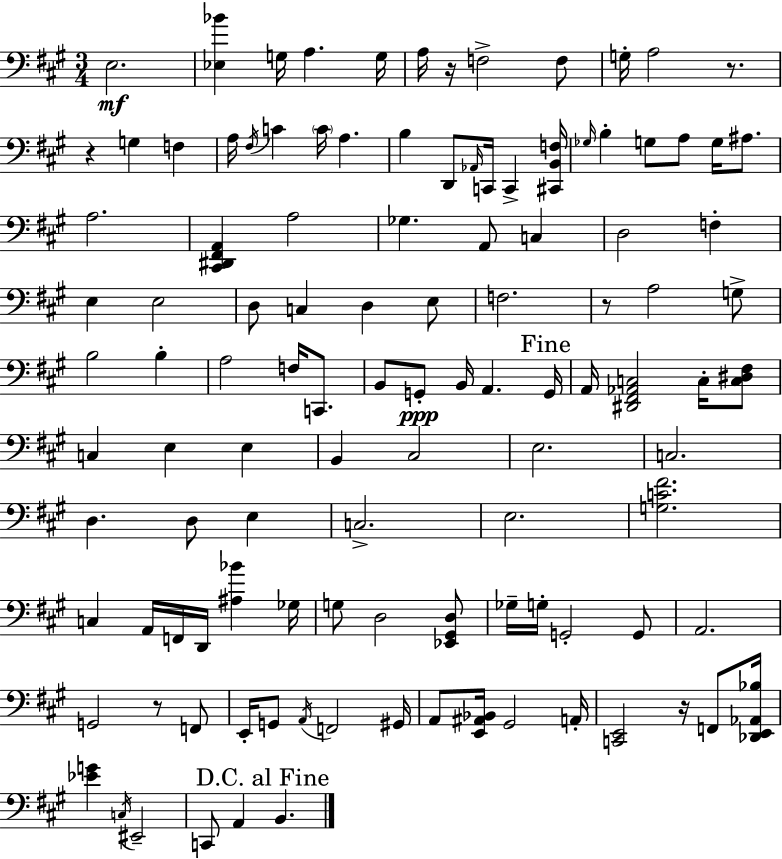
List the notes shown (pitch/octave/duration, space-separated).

E3/h. [Eb3,Bb4]/q G3/s A3/q. G3/s A3/s R/s F3/h F3/e G3/s A3/h R/e. R/q G3/q F3/q A3/s {F#3/s} C4/q C4/s A3/q. B3/q D2/e {Ab2/s} C2/s C2/q [C#2,B2,F3]/s {Gb3/s} B3/q G3/e A3/e G3/s A#3/e. A3/h. [C#2,D#2,F#2,A2]/q A3/h Gb3/q. A2/e C3/q D3/h F3/q E3/q E3/h D3/e C3/q D3/q E3/e F3/h. R/e A3/h G3/e B3/h B3/q A3/h F3/s C2/e. B2/e G2/e B2/s A2/q. G2/s A2/s [D#2,F#2,Ab2,C3]/h C3/s [C3,D#3,F#3]/e C3/q E3/q E3/q B2/q C#3/h E3/h. C3/h. D3/q. D3/e E3/q C3/h. E3/h. [G3,C4,F#4]/h. C3/q A2/s F2/s D2/s [A#3,Bb4]/q Gb3/s G3/e D3/h [Eb2,G#2,D3]/e Gb3/s G3/s G2/h G2/e A2/h. G2/h R/e F2/e E2/s G2/e {A2/s} F2/h G#2/s A2/e [E2,A#2,Bb2]/s G#2/h A2/s [C2,E2]/h R/s F2/e [Db2,E2,Ab2,Bb3]/s [Eb4,G4]/q {C3/s} E#2/h C2/e A2/q B2/q.